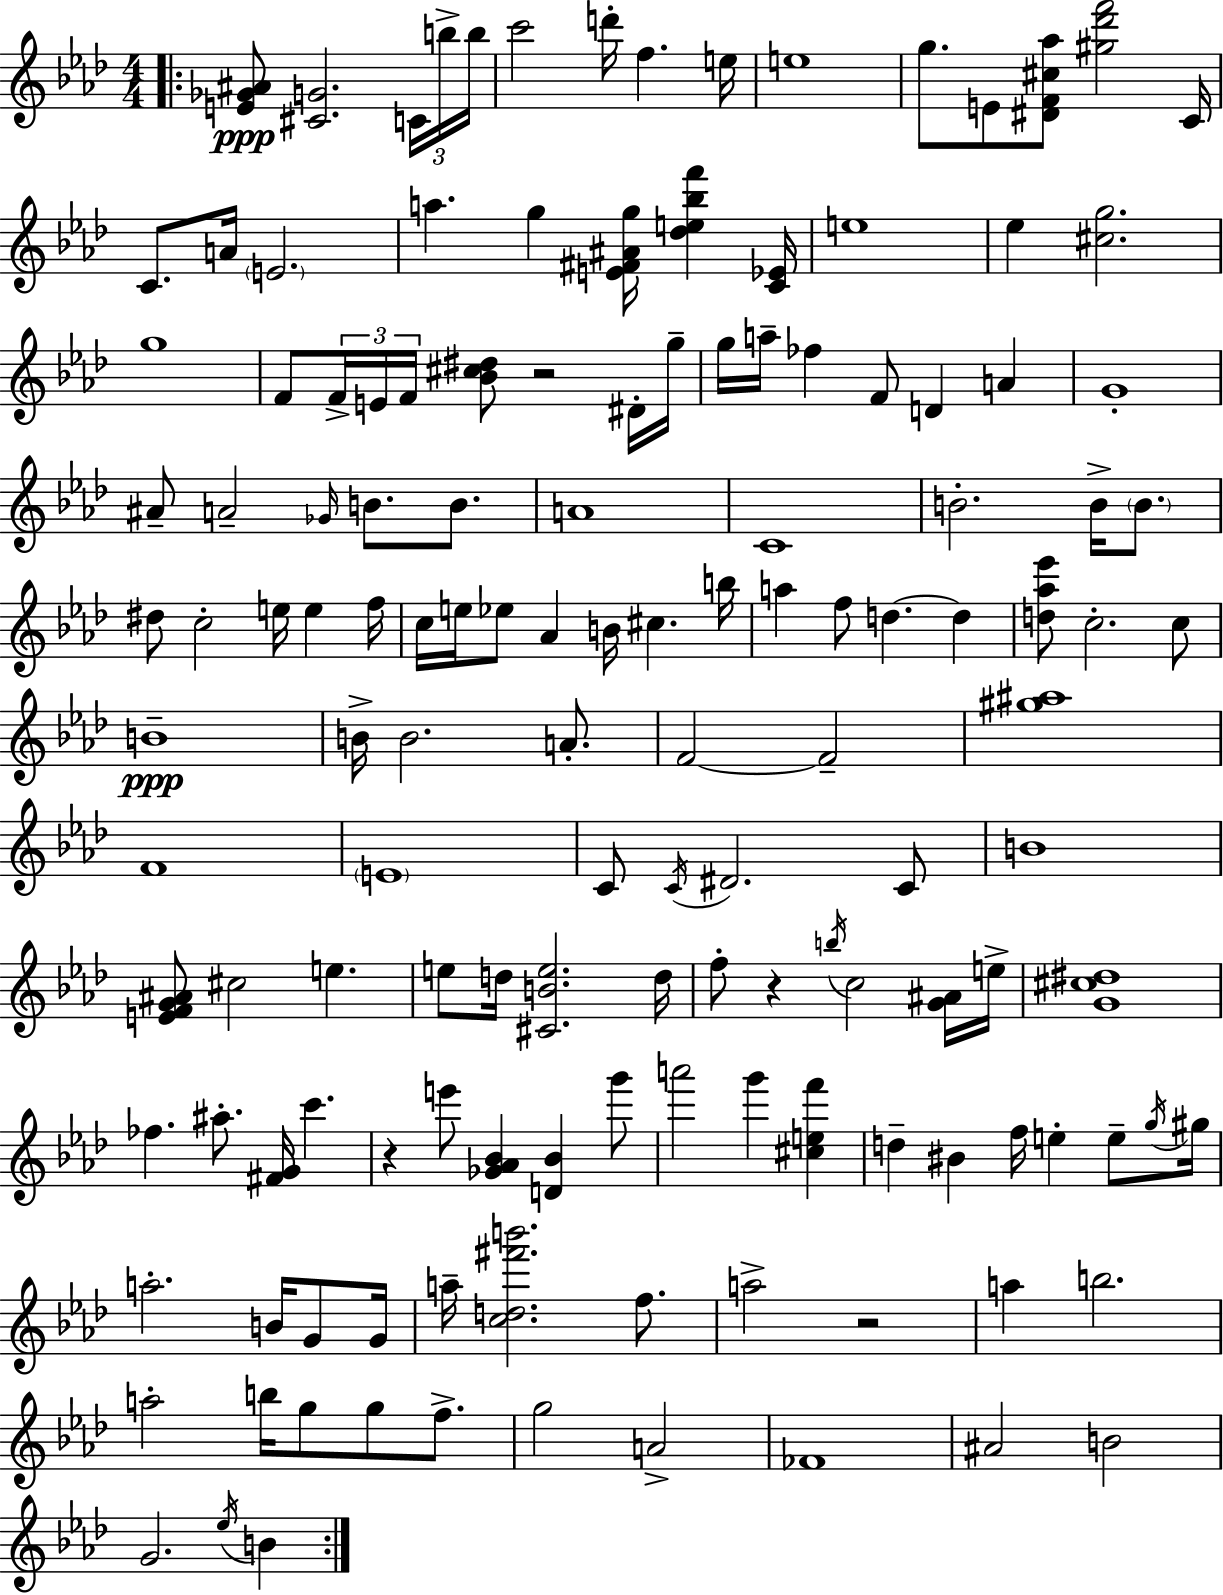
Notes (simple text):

[E4,Gb4,A#4]/e [C#4,G4]/h. 3(C4/s B5/s B5/s) C6/h D6/s F5/q. E5/s E5/w G5/e. E4/e [D#4,F4,C#5,Ab5]/e [G#5,Db6,F6]/h C4/s C4/e. A4/s E4/h. A5/q. G5/q [E4,F#4,A#4,G5]/s [Db5,E5,Bb5,F6]/q [C4,Eb4]/s E5/w Eb5/q [C#5,G5]/h. G5/w F4/e 3(F4/s E4/s F4/s) [Bb4,C#5,D#5]/e R/h D#4/s G5/s G5/s A5/s Fb5/q F4/e D4/q A4/q G4/w A#4/e A4/h {Gb4/s} B4/e. B4/e. A4/w C4/w B4/h. B4/s B4/e. D#5/e C5/h E5/s E5/q F5/s C5/s E5/s Eb5/e Ab4/q B4/s C#5/q. B5/s A5/q F5/e D5/q. D5/q [D5,Ab5,Eb6]/e C5/h. C5/e B4/w B4/s B4/h. A4/e. F4/h F4/h [G#5,A#5]/w F4/w E4/w C4/e {C4/s} D#4/h. C4/e B4/w [E4,F4,G4,A#4]/e C#5/h E5/q. E5/e D5/s [C#4,B4,E5]/h. D5/s F5/e R/q {B5/s} C5/h [G4,A#4]/s E5/s [G4,C#5,D#5]/w Fb5/q. A#5/e. [F#4,G4]/s C6/q. R/q E6/e [Gb4,Ab4,Bb4]/q [D4,Bb4]/q G6/e A6/h G6/q [C#5,E5,F6]/q D5/q B#4/q F5/s E5/q E5/e {G5/s} G#5/s A5/h. B4/s G4/e G4/s A5/s [C5,D5,F#6,B6]/h. F5/e. A5/h R/h A5/q B5/h. A5/h B5/s G5/e G5/e F5/e. G5/h A4/h Fb4/w A#4/h B4/h G4/h. {Eb5/s} B4/q